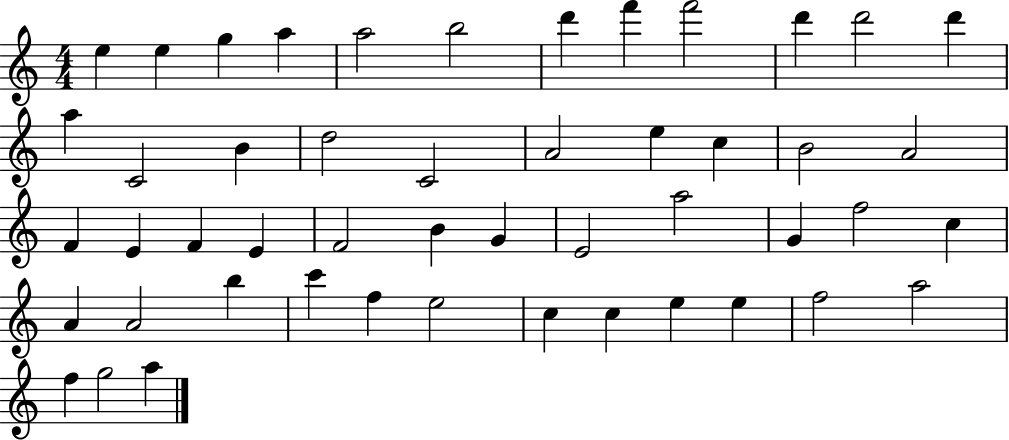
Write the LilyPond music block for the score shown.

{
  \clef treble
  \numericTimeSignature
  \time 4/4
  \key c \major
  e''4 e''4 g''4 a''4 | a''2 b''2 | d'''4 f'''4 f'''2 | d'''4 d'''2 d'''4 | \break a''4 c'2 b'4 | d''2 c'2 | a'2 e''4 c''4 | b'2 a'2 | \break f'4 e'4 f'4 e'4 | f'2 b'4 g'4 | e'2 a''2 | g'4 f''2 c''4 | \break a'4 a'2 b''4 | c'''4 f''4 e''2 | c''4 c''4 e''4 e''4 | f''2 a''2 | \break f''4 g''2 a''4 | \bar "|."
}